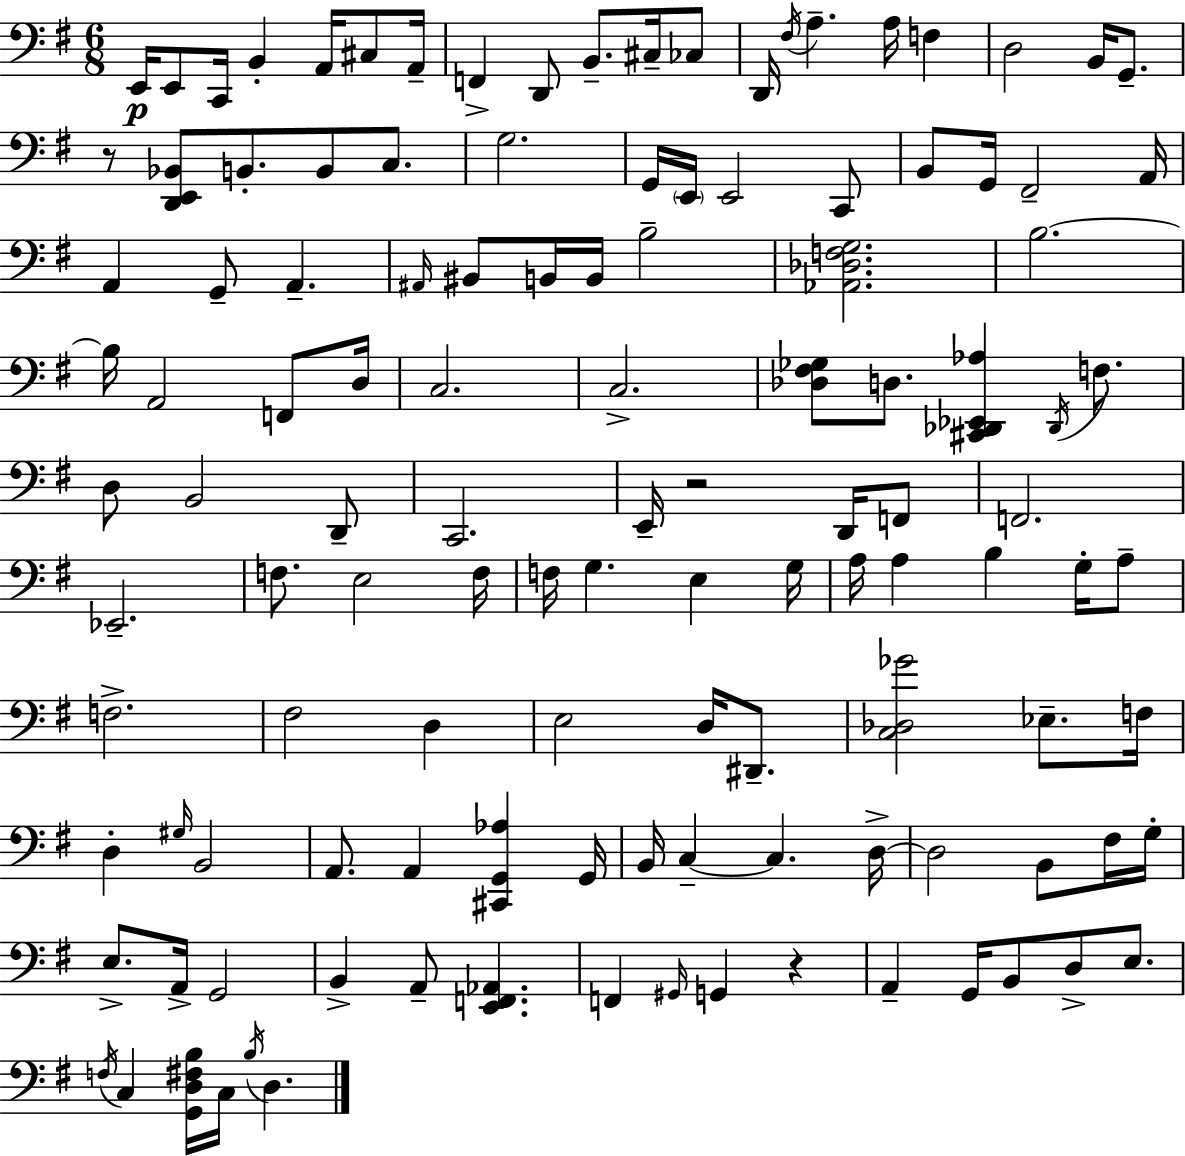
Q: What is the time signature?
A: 6/8